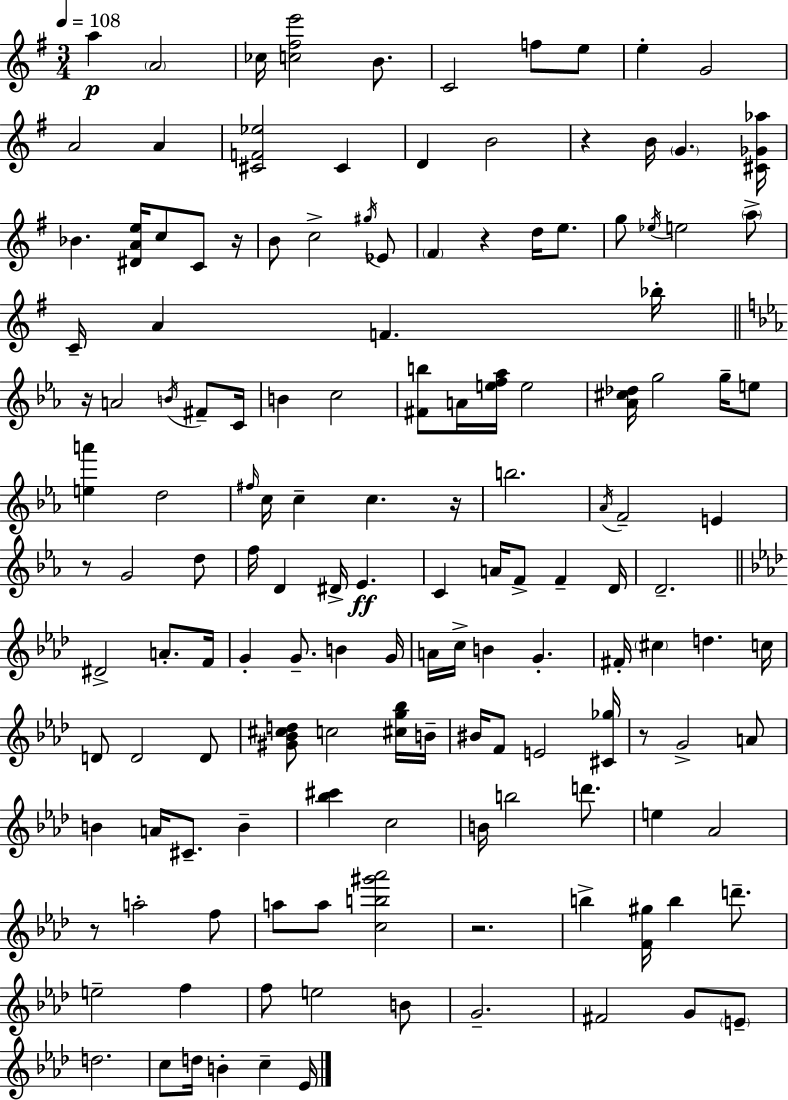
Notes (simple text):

A5/q A4/h Cb5/s [C5,F#5,E6]/h B4/e. C4/h F5/e E5/e E5/q G4/h A4/h A4/q [C#4,F4,Eb5]/h C#4/q D4/q B4/h R/q B4/s G4/q. [C#4,Gb4,Ab5]/s Bb4/q. [D#4,A4,E5]/s C5/e C4/e R/s B4/e C5/h {G#5/s} Eb4/e F#4/q R/q D5/s E5/e. G5/e {Eb5/s} E5/h A5/e C4/s A4/q F4/q. Bb5/s R/s A4/h {B4/s} F#4/e C4/s B4/q C5/h [F#4,B5]/e A4/s [E5,F5,Ab5]/s E5/h [Ab4,C#5,Db5]/s G5/h G5/s E5/e [E5,A6]/q D5/h {F#5/s} C5/s C5/q C5/q. R/s B5/h. {Ab4/s} F4/h E4/q R/e G4/h D5/e F5/s D4/q D#4/s Eb4/q. C4/q A4/s F4/e F4/q D4/s D4/h. D#4/h A4/e. F4/s G4/q G4/e. B4/q G4/s A4/s C5/s B4/q G4/q. F#4/s C#5/q D5/q. C5/s D4/e D4/h D4/e [G#4,Bb4,C#5,D5]/e C5/h [C#5,G5,Bb5]/s B4/s B#4/s F4/e E4/h [C#4,Gb5]/s R/e G4/h A4/e B4/q A4/s C#4/e. B4/q [Bb5,C#6]/q C5/h B4/s B5/h D6/e. E5/q Ab4/h R/e A5/h F5/e A5/e A5/e [C5,B5,G#6,Ab6]/h R/h. B5/q [F4,G#5]/s B5/q D6/e. E5/h F5/q F5/e E5/h B4/e G4/h. F#4/h G4/e E4/e D5/h. C5/e D5/s B4/q C5/q Eb4/s